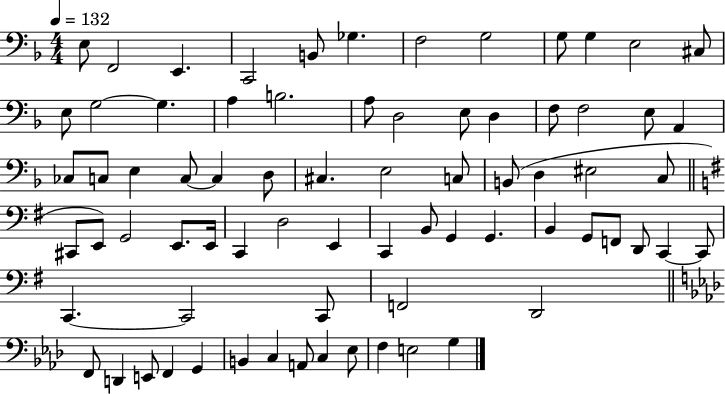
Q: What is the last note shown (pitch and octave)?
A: G3